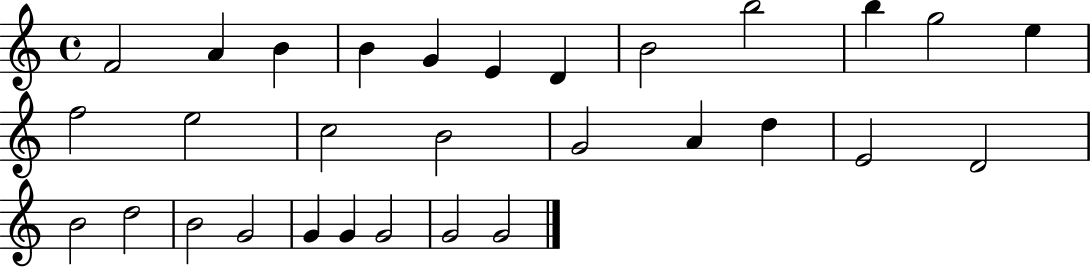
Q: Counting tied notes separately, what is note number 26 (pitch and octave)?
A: G4